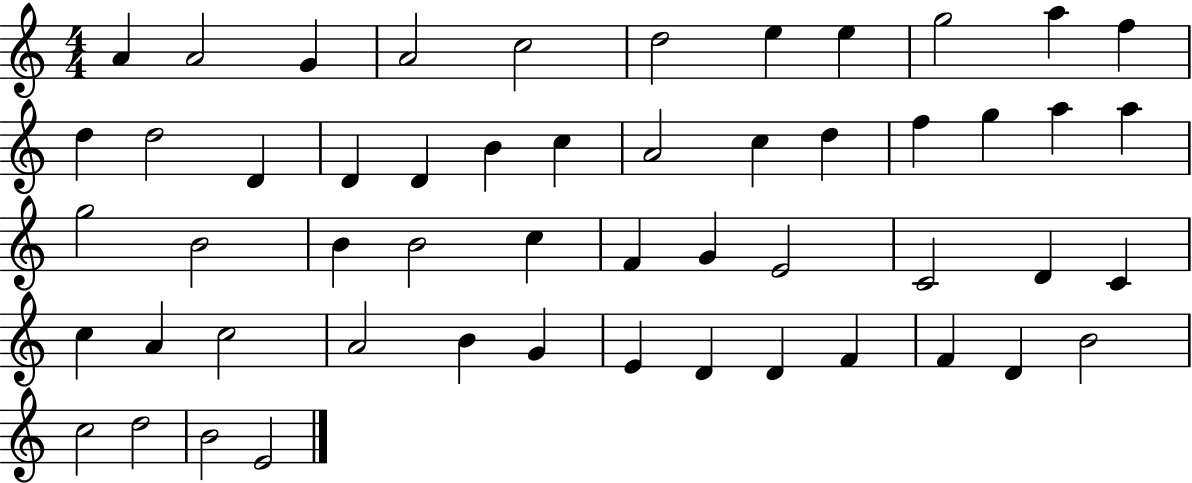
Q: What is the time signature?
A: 4/4